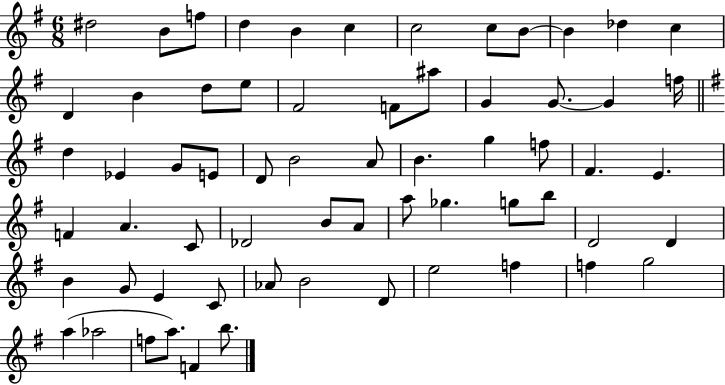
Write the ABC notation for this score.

X:1
T:
M:6/8
L:1/8
K:G
^d4 B =f | d2 B2 c2 | c4 c B- | B2 _d2 c2 |
D2 B2 d e | F4 =F ^a | G2 G3/2- G2 =f/2 ||
K:G
d2 _E2 G =E | D B4 A | B3 g2 =f | F3 E3 |
=F2 A3 C | _D4 B A | a _g3 =g b | D4 D2 |
B2 G E2 C | _A B4 D | e4 =f2 | =f2 g4 |
(a2 _a4 | =f a3/2) =F2 b3/2 |]